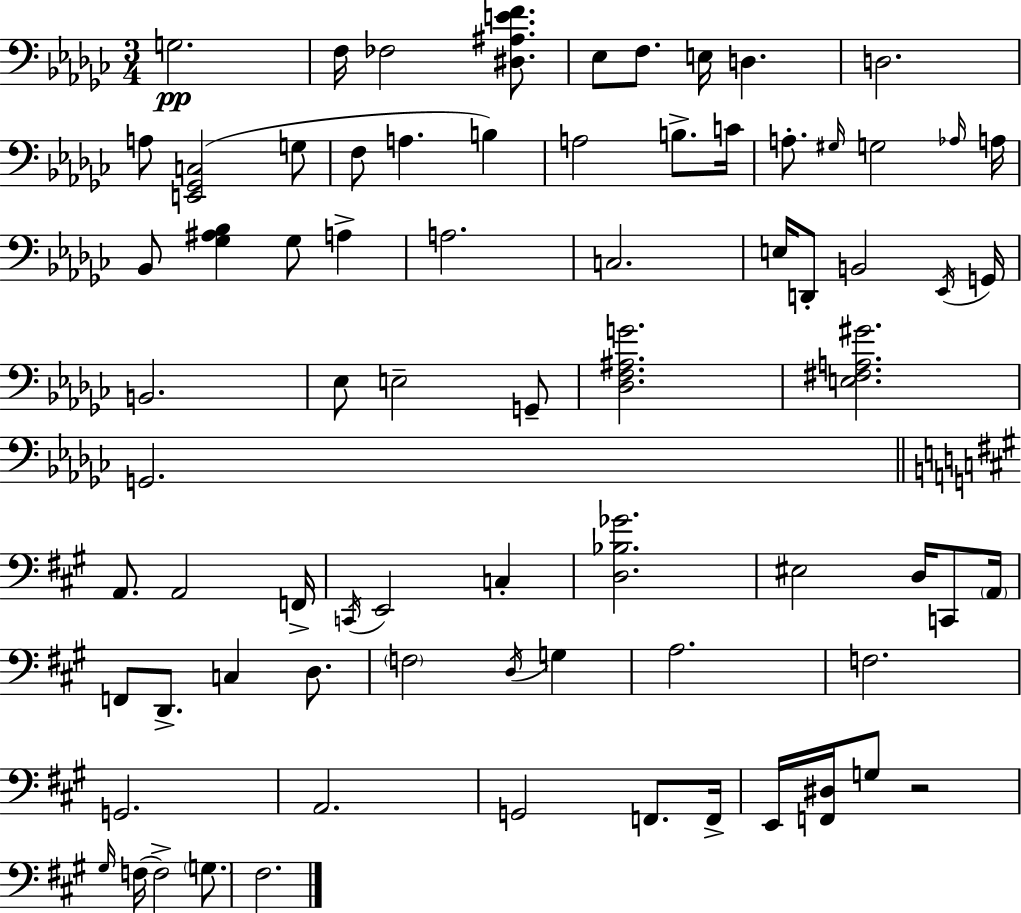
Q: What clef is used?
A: bass